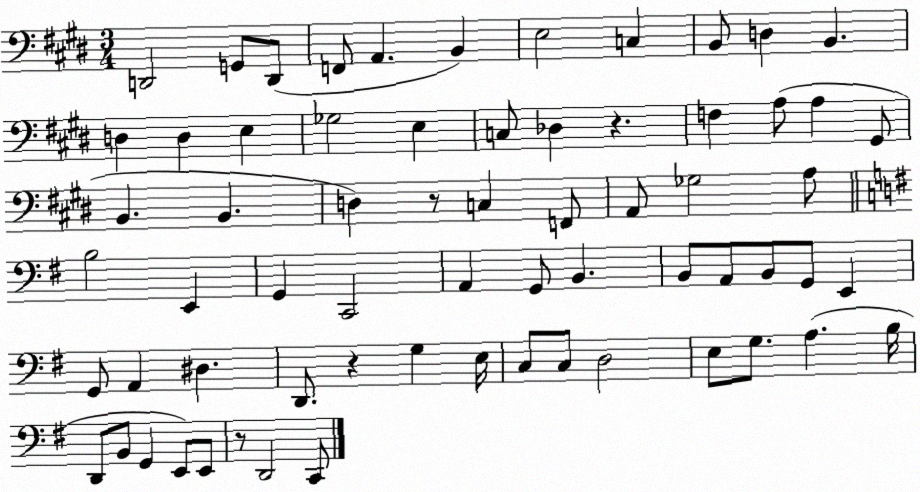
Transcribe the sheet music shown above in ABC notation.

X:1
T:
M:3/4
L:1/8
K:E clef=bass
=D,,4 =G,, (=D,, | =F,, A,,3 B,,2) | E,4 =C,2 | B,, =D,2 B,,3 |
=D,2 =D,2 E,2 | _G,4 E,2 | =C, _D,2 z3 | =F,2 (A, A,2 G,, |
B,,3 B,,3 | =D,2) z =C,2 =F,, | A,, _G,4 A, ||
K:G clef=bass
B,4 E,,2 | G,,2 C,,4 | A,,2 G,, B,,3 | B,, A,, B,, G,, E,,2 |
G,, A,,2 ^D,3 | D,,3/2 z2 G,2 E,/2 | C, C, D,4 | E, G,3/2 (A,3 B,/2 |
D,, B,, G,,2 E,,) E,, | z D,,4 C,, |]